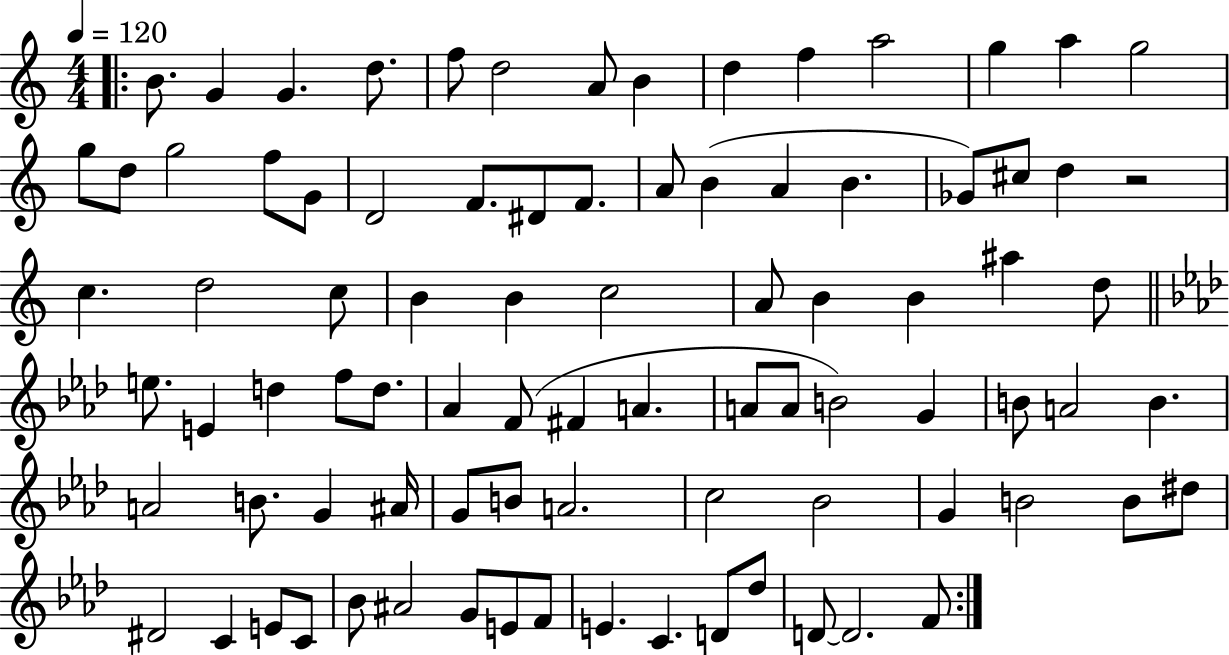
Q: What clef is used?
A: treble